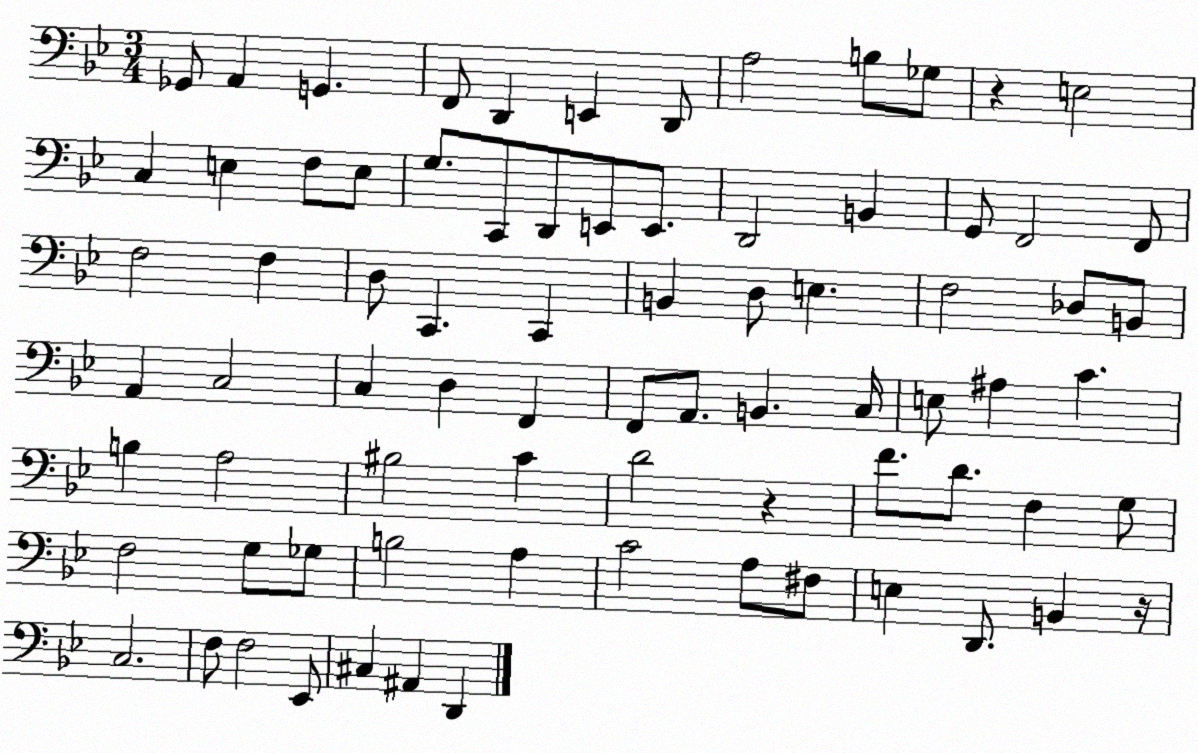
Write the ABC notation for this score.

X:1
T:
M:3/4
L:1/8
K:Bb clef=bass
_G,, A,,2 =G,,3 | F,, D,,2 =E,,2 D,, | A,4 =B, _G, | z2 =E,4 |
C,2 =E,2 F, =E, | G,3/2 C,, D,, =E,, =E,,3/2 | D,,4 =B,,2 | G,, F,,4 F,, |
F,4 F,2 | D, C,,3 C,,2 | =B,,2 D, =E,3 | F,4 _D, =B,, |
A,,2 C,4 | C,2 D,2 F,,2 | F,, A,,3/2 =B,,3 C,/2 | =E, ^A,2 C3 |
=B,2 A,4 | ^B,4 C2 | D4 z2 | F3/2 D3/2 F,2 G, |
F,4 G, _G, | =B,4 A,2 | C4 A, ^F, | =E,2 D,,3/2 =B,,2 z/2 |
C,6 | F, F,4 E,, | ^C,2 ^A,,2 D,,2 |]